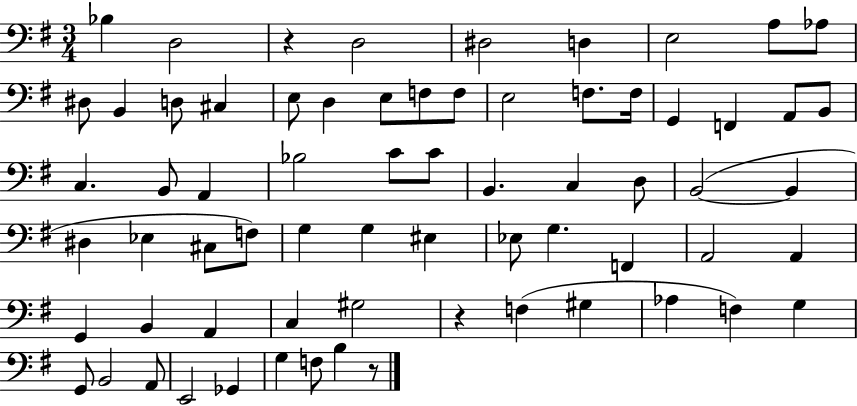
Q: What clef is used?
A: bass